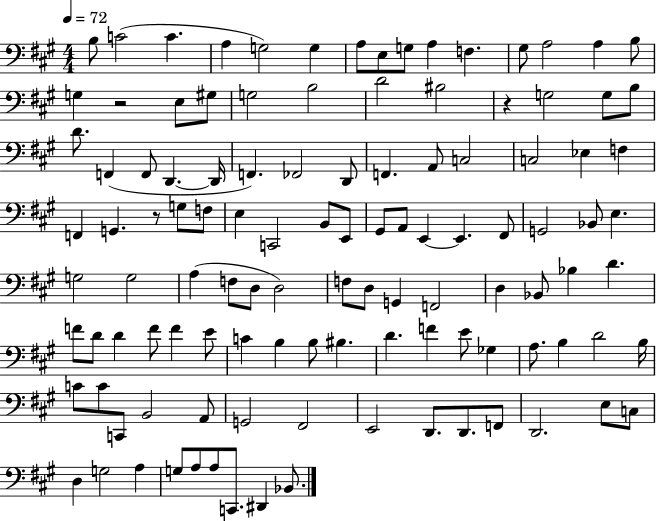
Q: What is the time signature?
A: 4/4